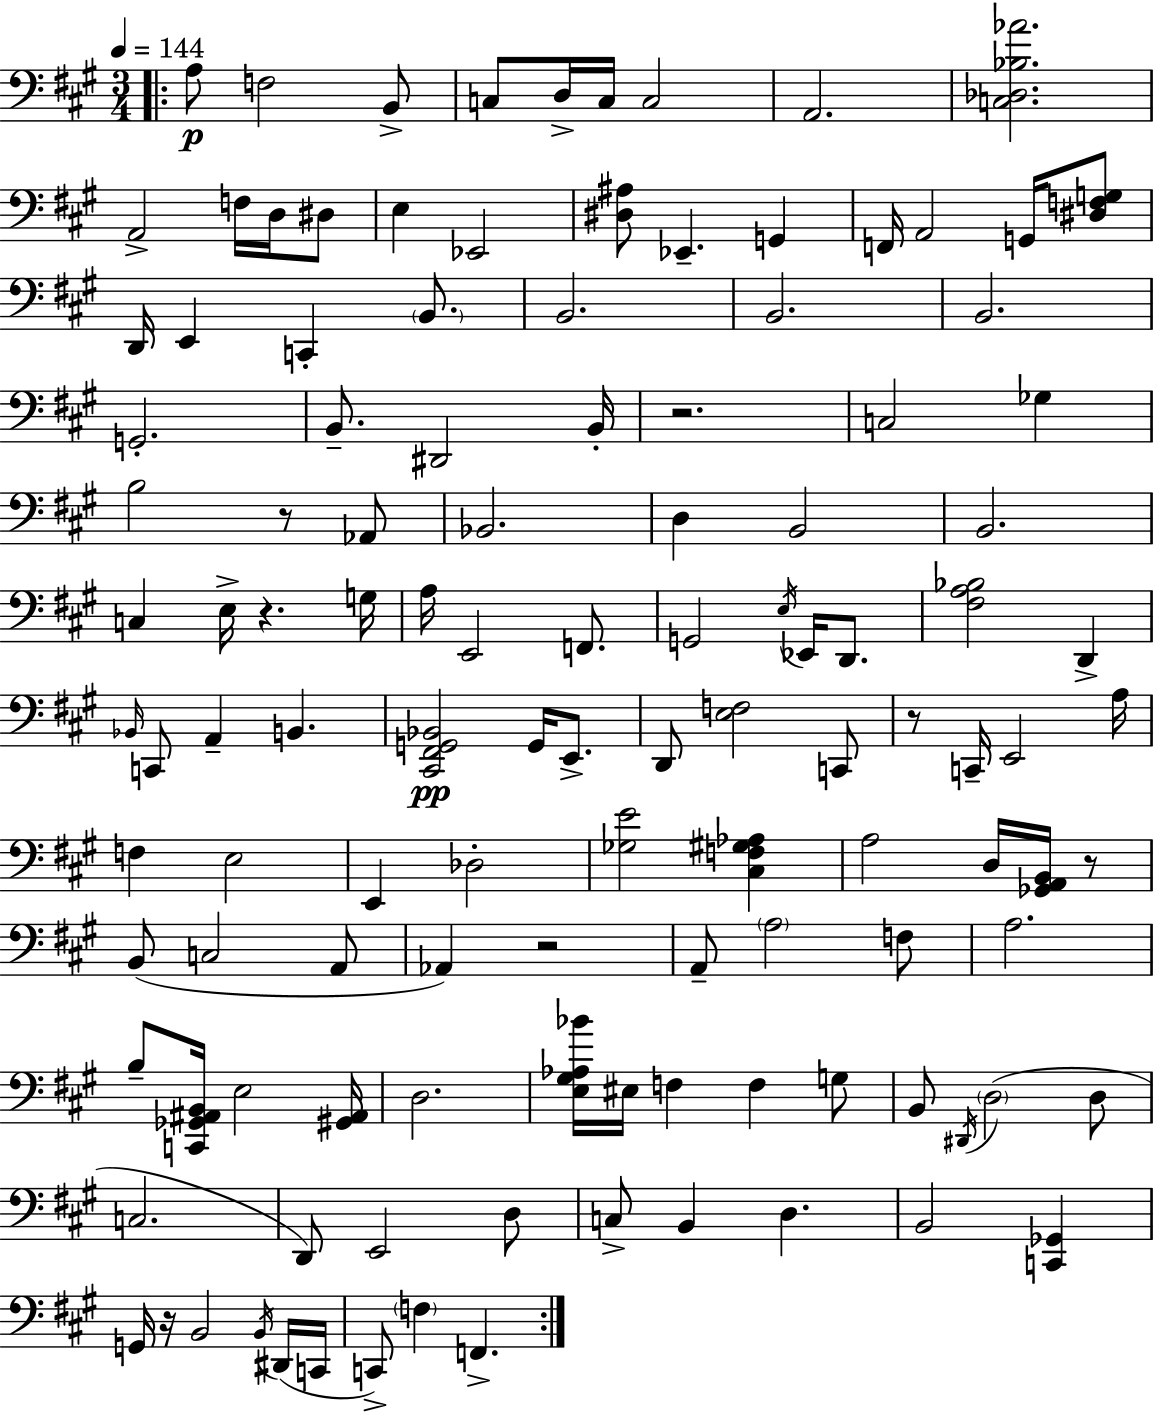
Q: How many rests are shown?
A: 7